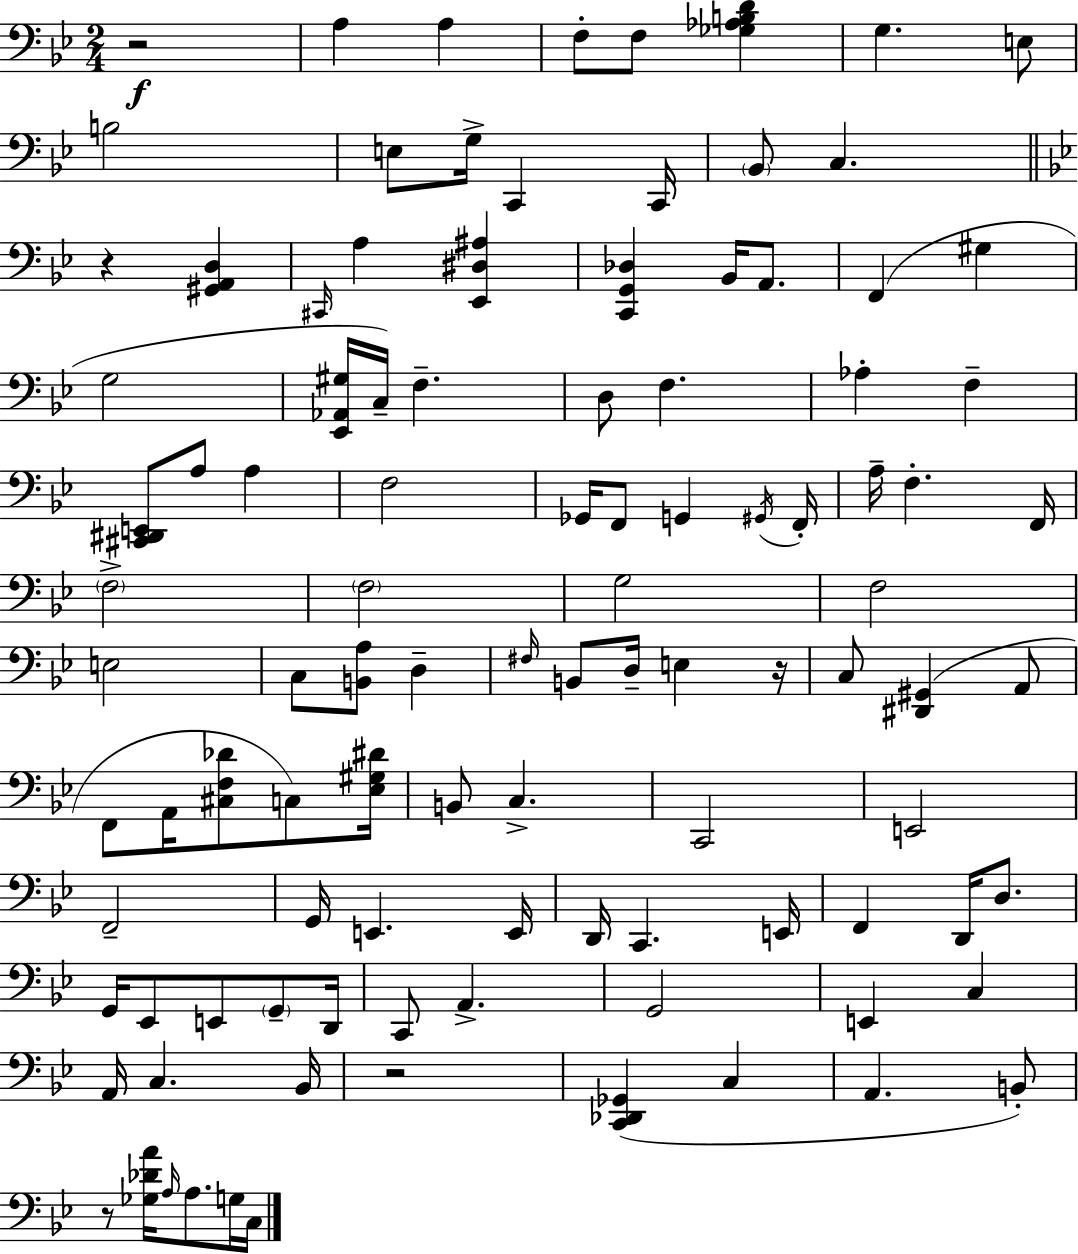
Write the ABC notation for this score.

X:1
T:
M:2/4
L:1/8
K:Gm clef=bass
!f!z4 | A,2 A,2 | .F, F, [_G,_A,=B,D]2 | G,3 =E, |
=B,4 | =E, !accent!G,/2 C,,2 C,,/2 | B,, C,3 ||
K:Bb clef=bass
z2 [^G,,A,,D,]2 | {^C,,/2} A,2 [E,,^D,^A,]2 | [C,,G,,_D,]2 B,,/2 A,,3/2 | (F,,2 ^G,2 |
G,4 | [E,,_A,,^G,]/2 !tenuto!C,/2) !tenuto!F,3 | D, F,3 | ._A,2 !tenuto!F,2 |
[^C,,^D,,=E,,] A, A,2 | F,4 | _G,,/2 F,, =G,,2 {/^G,,/2} .F,,/2 | !tenuto!A,/2 .F,3 F,,/2 |
!accent!F,4 | F,4 | G,4 | F,4 |
=E,4 | C, [=B,,A,] !tenuto!D,2 | {^F,/2} =B,, !tenuto!D,/2 =E,2 z/2 | C, ([^D,,^G,,]2 A,, |
F,, A,,/2 [^C,F,_D] =C,) [E,^G,^D]/2 | =B,, !accent!C,3 | C,,4 | =E,,4 |
!tenuto!F,,4 | G,,/2 =E,,3 =E,,/2 | D,,/2 C,,3 =E,,/2 | F,,2 D,,/2 D,3/2 |
G,,/2 E,, =E,, !tenuto!G,, D,,/2 | C,, !accent!A,,3 | G,,4 | =E,,2 C,2 |
A,,/2 C,3 B,,/2 | z4 | ([C,,_D,,_G,,]2 C,2 | A,,3 .=B,,) |
z [_G,_DA]/2 {A,/2} A,3/2 =G,/2 C,/2 |]